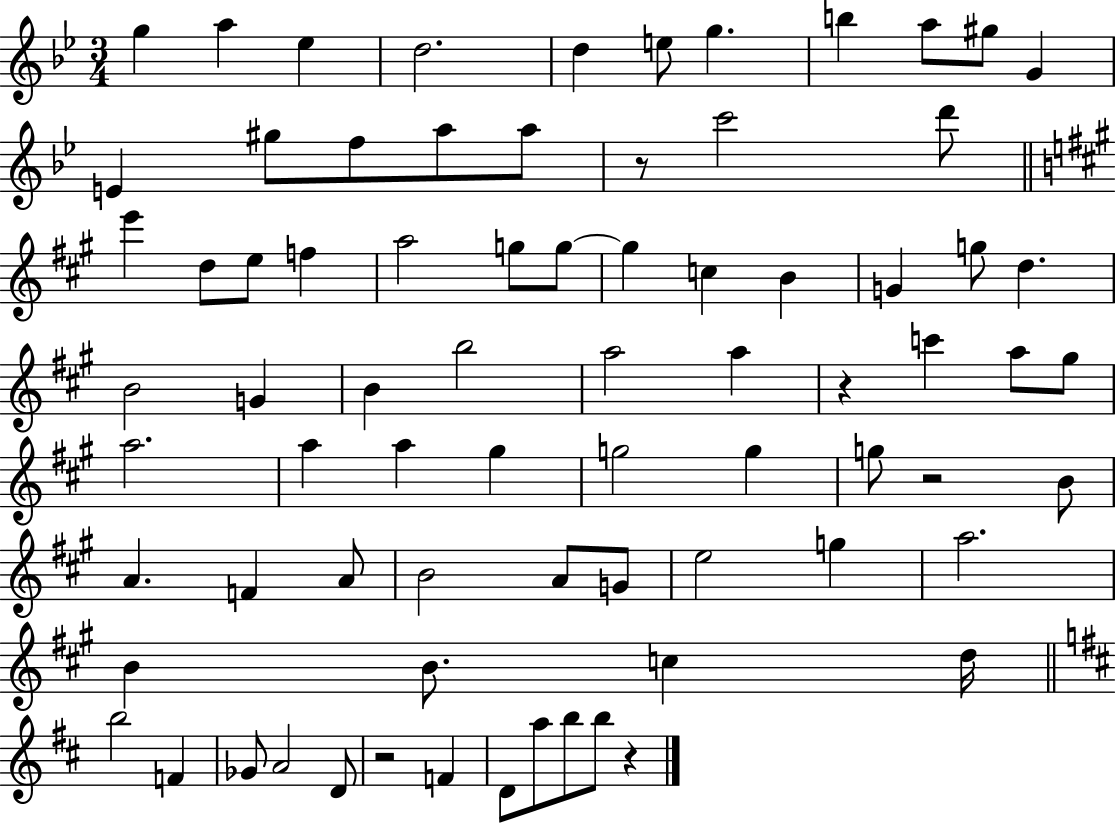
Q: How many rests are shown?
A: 5